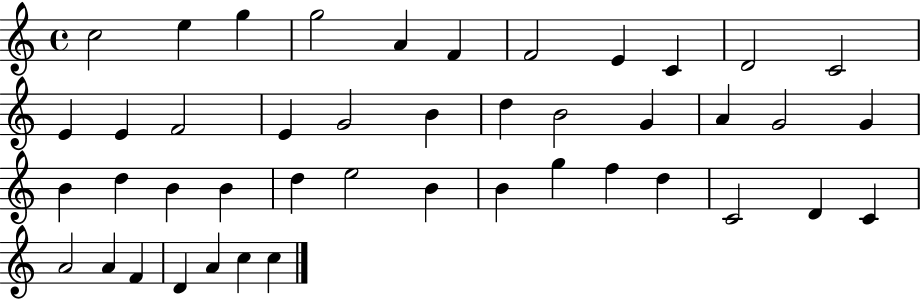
C5/h E5/q G5/q G5/h A4/q F4/q F4/h E4/q C4/q D4/h C4/h E4/q E4/q F4/h E4/q G4/h B4/q D5/q B4/h G4/q A4/q G4/h G4/q B4/q D5/q B4/q B4/q D5/q E5/h B4/q B4/q G5/q F5/q D5/q C4/h D4/q C4/q A4/h A4/q F4/q D4/q A4/q C5/q C5/q